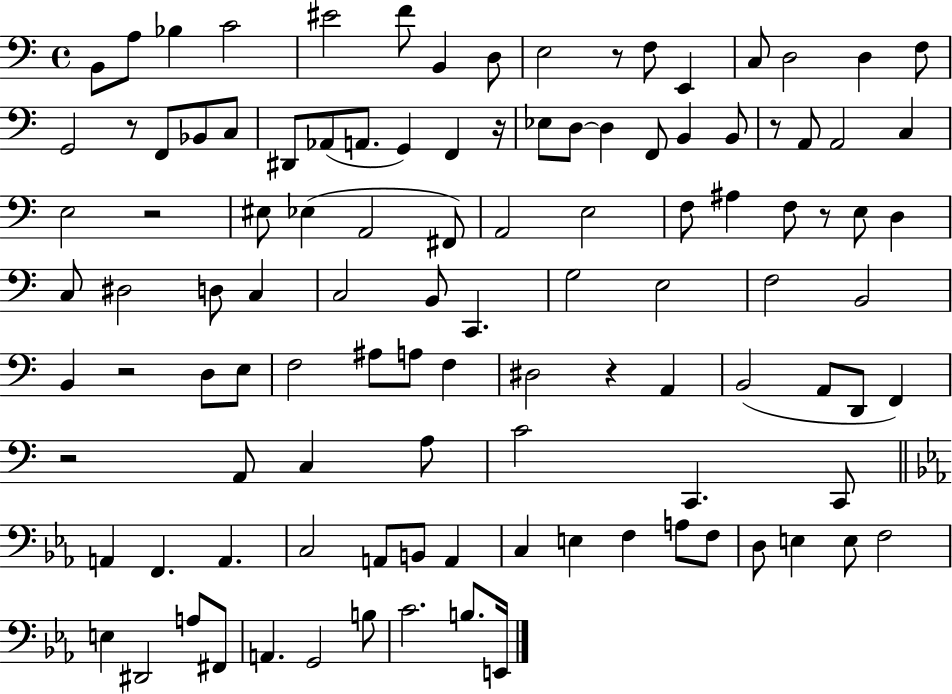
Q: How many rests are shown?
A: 9